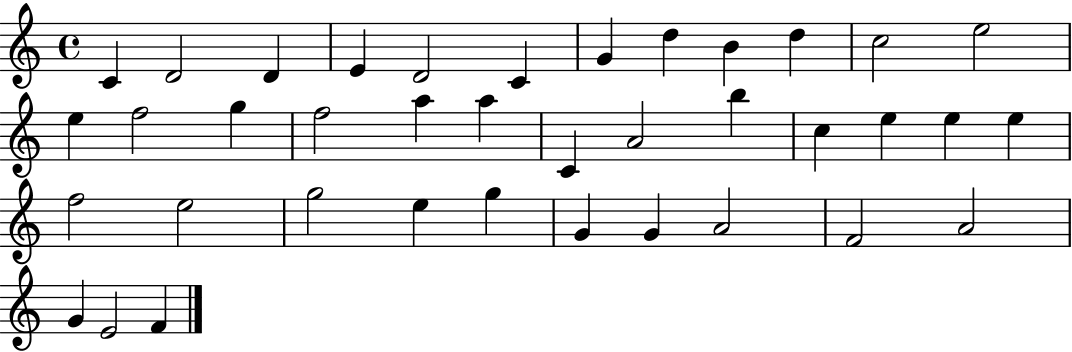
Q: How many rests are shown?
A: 0